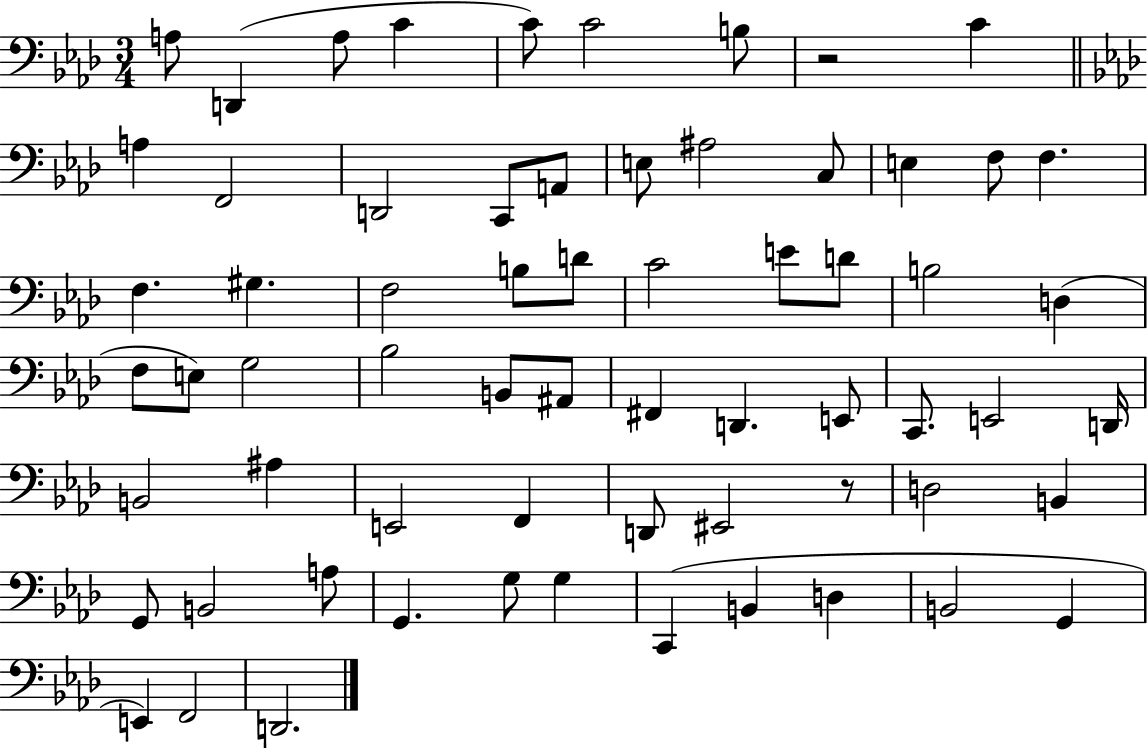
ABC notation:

X:1
T:
M:3/4
L:1/8
K:Ab clef=bass
=A, (=D,,2 =A, C2 | C) C4 =B, | z4 C2 ||
K:Fm clef=bass
=A,2 F,,4 | =D,,4 C,, =A,, | =E, ^A,4 C, | =E,2 F, F,3 |
F,3 ^G,3 | F,4 =B, =D | C4 =E =D | =B,4 (=D,2 |
F, =E,) G,4 | B,4 =B,, ^A,, | ^F,,2 =D,,3 =E,, | C,,3/2 =E,,4 =D,,/2 |
=B,,4 ^A,2 | =E,,4 F,,2 | =D,, ^E,,4 z | =D,4 =B,,2 |
G,, =B,,4 =A, | G,,3 G, G,2 | (C,,2 =B,,2 =D,2 | =B,,4 G,,2 |
=E,,2) F,,4 | =D,,6 |]